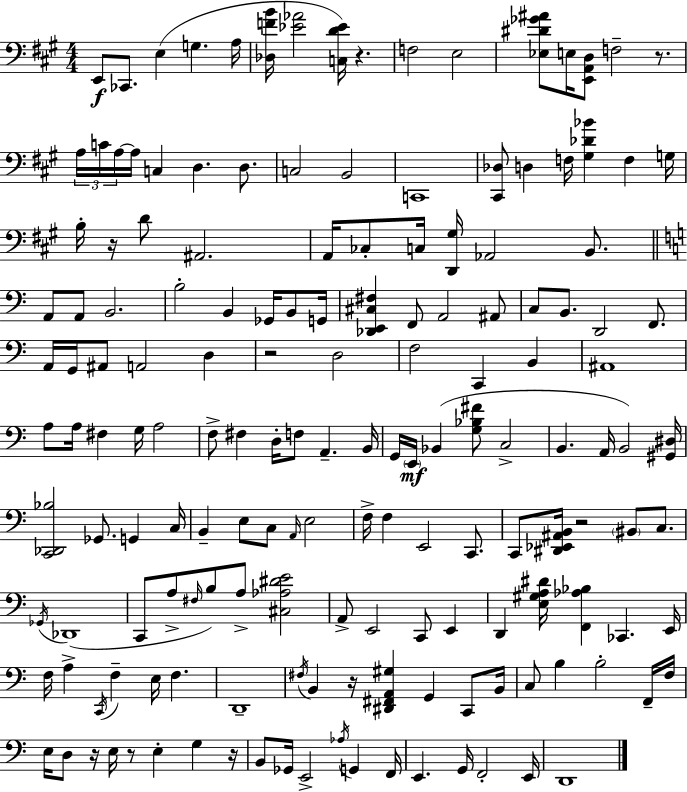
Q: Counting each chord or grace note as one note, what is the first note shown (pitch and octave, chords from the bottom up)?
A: E2